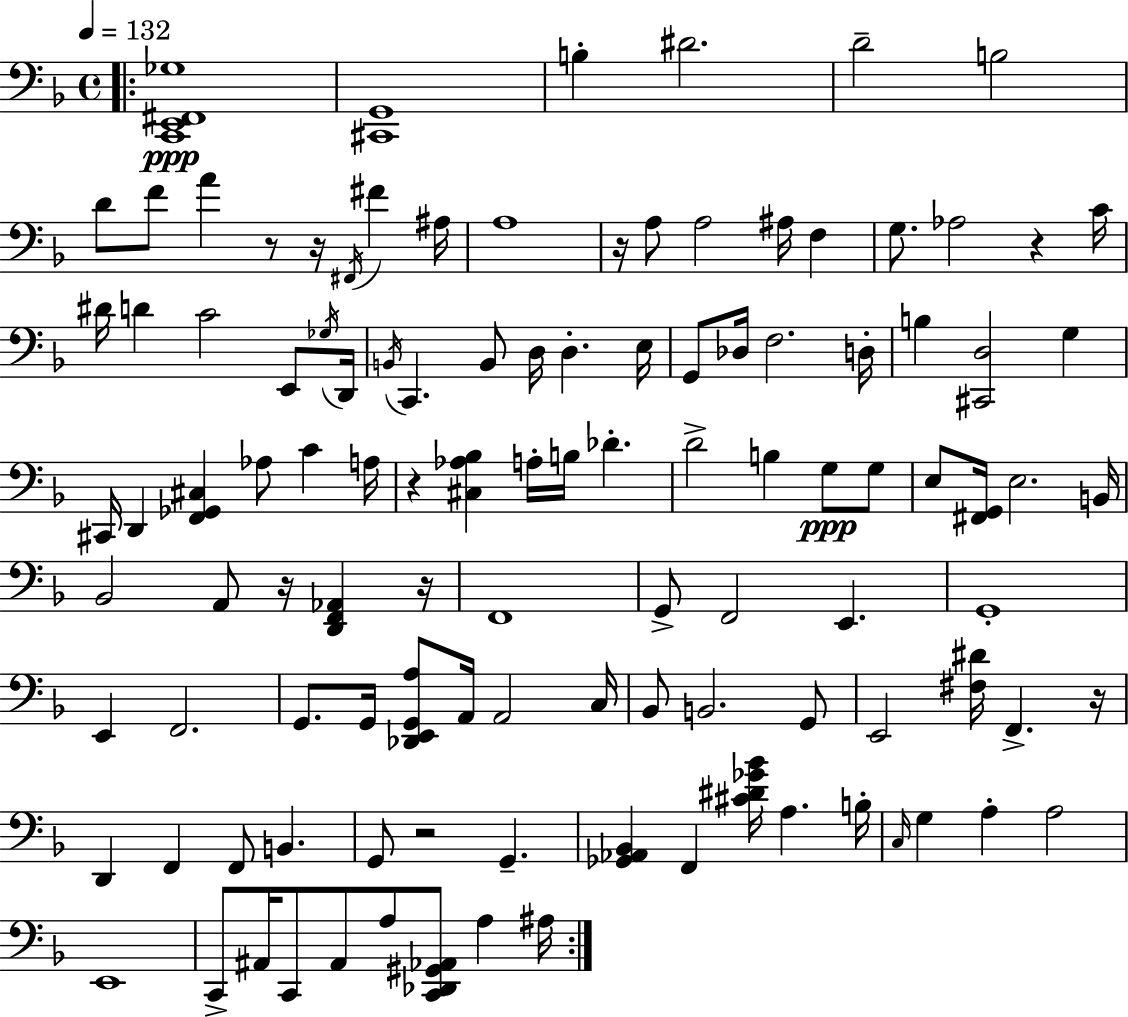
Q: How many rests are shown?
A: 9